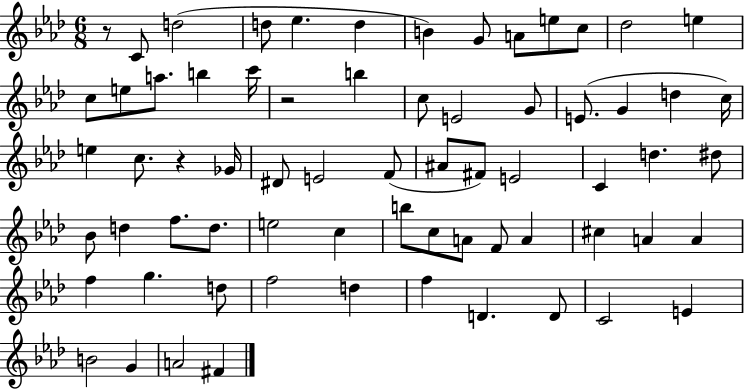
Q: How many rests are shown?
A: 3